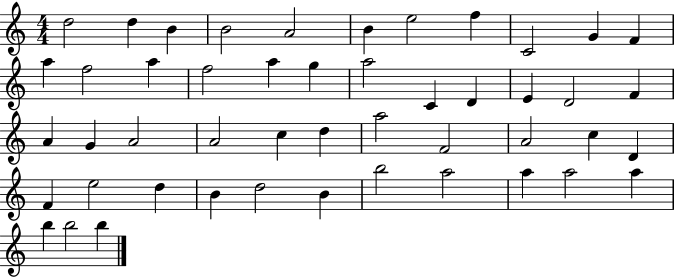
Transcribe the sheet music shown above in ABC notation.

X:1
T:
M:4/4
L:1/8
K:C
d4 d2 B2 | B4 A4 | B2 e4 f2 | C4 G2 F2 |
a2 f4 a2 | f4 a2 g2 | a4 C2 D2 | E2 D4 F2 |
A2 G2 A4 | A4 c2 d2 | a4 F4 | A4 c2 D2 |
F2 e4 d2 | B2 d4 B2 | b4 a4 | a2 a4 a2 |
b2 b4 b2 |]